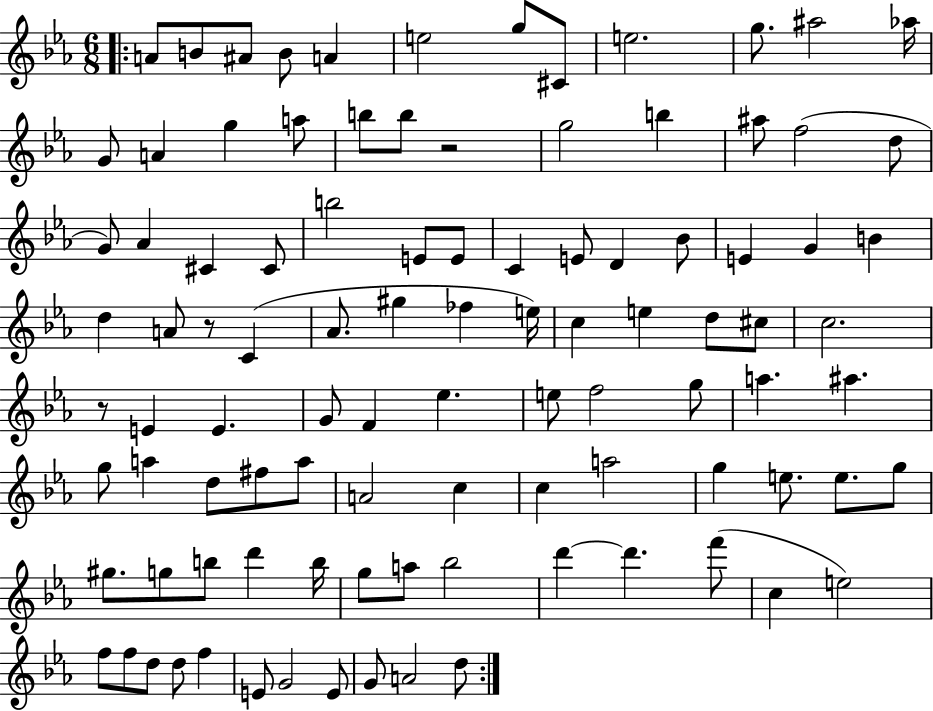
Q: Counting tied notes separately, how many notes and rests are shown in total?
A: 99